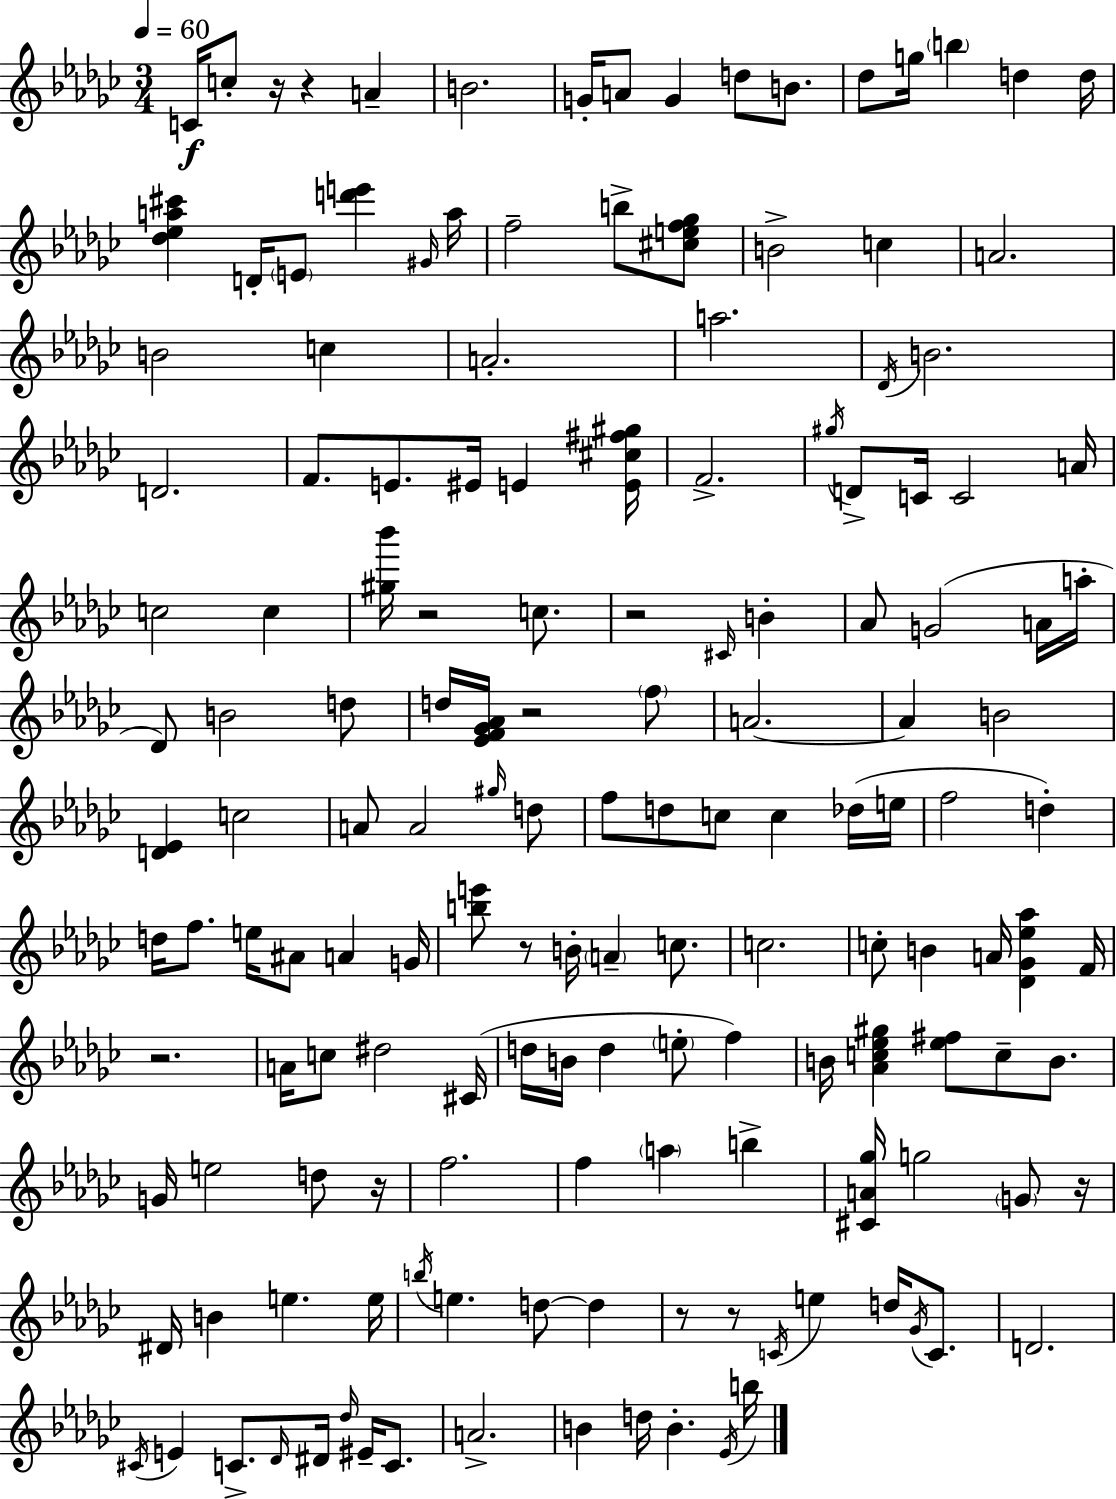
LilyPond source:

{
  \clef treble
  \numericTimeSignature
  \time 3/4
  \key ees \minor
  \tempo 4 = 60
  c'16\f c''8-. r16 r4 a'4-- | b'2. | g'16-. a'8 g'4 d''8 b'8. | des''8 g''16 \parenthesize b''4 d''4 d''16 | \break <des'' ees'' a'' cis'''>4 d'16-. \parenthesize e'8 <d''' e'''>4 \grace { gis'16 } a''16 | f''2-- b''8-> <cis'' e'' f'' ges''>8 | b'2-> c''4 | a'2. | \break b'2 c''4 | a'2.-. | a''2. | \acciaccatura { des'16 } b'2. | \break d'2. | f'8. e'8. eis'16 e'4 <e' cis'' fis'' gis''>16 | f'2.-> | \acciaccatura { gis''16 } d'8-> c'16 c'2 a'16 | \break c''2 c''4 | <gis'' bes'''>16 r2 c''8. | r2 \grace { cis'16 } b'4-. | aes'8 g'2( a'16 a''16-. | \break des'8) b'2 d''8 | d''16 <ees' f' ges' aes'>16 r2 \parenthesize f''8 | a'2.~ | a'4 b'2 | \break <d' ees'>4 c''2 | a'8 a'2 \grace { gis''16 } d''8 | f''8 d''8 c''8 c''4 des''16( e''16 | f''2 d''4-.) | \break d''16 f''8. e''16 ais'8 a'4 g'16 | <b'' e'''>8 r8 b'16-. \parenthesize a'4-- c''8. | c''2. | c''8-. b'4 a'16 <des' ges' ees'' aes''>4 f'16 | \break r2. | a'16 c''8 dis''2 cis'16( | d''16 b'16 d''4 \parenthesize e''8-. f''4) | b'16 <aes' c'' ees'' gis''>4 <ees'' fis''>8 c''8-- b'8. | \break g'16 e''2 d''8 r16 | f''2. | f''4 \parenthesize a''4 b''4-> | <cis' a' ges''>16 g''2 \parenthesize g'8 r16 | \break dis'16 b'4 e''4. e''16 | \acciaccatura { b''16 } e''4. d''8~ d''4 | r8 r8 \acciaccatura { c'16 } e''4 d''16 \acciaccatura { ges'16 } c'8. | d'2. | \break \acciaccatura { cis'16 } e'4 c'8.-> \grace { des'16 } dis'16 \grace { des''16 } eis'16-- c'8. | a'2.-> | b'4 d''16 b'4.-. \acciaccatura { ees'16 } b''16 | \bar "|."
}